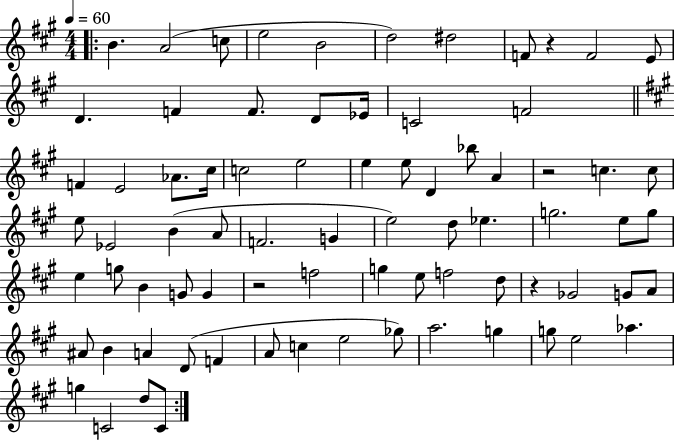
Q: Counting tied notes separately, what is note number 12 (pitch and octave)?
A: F4